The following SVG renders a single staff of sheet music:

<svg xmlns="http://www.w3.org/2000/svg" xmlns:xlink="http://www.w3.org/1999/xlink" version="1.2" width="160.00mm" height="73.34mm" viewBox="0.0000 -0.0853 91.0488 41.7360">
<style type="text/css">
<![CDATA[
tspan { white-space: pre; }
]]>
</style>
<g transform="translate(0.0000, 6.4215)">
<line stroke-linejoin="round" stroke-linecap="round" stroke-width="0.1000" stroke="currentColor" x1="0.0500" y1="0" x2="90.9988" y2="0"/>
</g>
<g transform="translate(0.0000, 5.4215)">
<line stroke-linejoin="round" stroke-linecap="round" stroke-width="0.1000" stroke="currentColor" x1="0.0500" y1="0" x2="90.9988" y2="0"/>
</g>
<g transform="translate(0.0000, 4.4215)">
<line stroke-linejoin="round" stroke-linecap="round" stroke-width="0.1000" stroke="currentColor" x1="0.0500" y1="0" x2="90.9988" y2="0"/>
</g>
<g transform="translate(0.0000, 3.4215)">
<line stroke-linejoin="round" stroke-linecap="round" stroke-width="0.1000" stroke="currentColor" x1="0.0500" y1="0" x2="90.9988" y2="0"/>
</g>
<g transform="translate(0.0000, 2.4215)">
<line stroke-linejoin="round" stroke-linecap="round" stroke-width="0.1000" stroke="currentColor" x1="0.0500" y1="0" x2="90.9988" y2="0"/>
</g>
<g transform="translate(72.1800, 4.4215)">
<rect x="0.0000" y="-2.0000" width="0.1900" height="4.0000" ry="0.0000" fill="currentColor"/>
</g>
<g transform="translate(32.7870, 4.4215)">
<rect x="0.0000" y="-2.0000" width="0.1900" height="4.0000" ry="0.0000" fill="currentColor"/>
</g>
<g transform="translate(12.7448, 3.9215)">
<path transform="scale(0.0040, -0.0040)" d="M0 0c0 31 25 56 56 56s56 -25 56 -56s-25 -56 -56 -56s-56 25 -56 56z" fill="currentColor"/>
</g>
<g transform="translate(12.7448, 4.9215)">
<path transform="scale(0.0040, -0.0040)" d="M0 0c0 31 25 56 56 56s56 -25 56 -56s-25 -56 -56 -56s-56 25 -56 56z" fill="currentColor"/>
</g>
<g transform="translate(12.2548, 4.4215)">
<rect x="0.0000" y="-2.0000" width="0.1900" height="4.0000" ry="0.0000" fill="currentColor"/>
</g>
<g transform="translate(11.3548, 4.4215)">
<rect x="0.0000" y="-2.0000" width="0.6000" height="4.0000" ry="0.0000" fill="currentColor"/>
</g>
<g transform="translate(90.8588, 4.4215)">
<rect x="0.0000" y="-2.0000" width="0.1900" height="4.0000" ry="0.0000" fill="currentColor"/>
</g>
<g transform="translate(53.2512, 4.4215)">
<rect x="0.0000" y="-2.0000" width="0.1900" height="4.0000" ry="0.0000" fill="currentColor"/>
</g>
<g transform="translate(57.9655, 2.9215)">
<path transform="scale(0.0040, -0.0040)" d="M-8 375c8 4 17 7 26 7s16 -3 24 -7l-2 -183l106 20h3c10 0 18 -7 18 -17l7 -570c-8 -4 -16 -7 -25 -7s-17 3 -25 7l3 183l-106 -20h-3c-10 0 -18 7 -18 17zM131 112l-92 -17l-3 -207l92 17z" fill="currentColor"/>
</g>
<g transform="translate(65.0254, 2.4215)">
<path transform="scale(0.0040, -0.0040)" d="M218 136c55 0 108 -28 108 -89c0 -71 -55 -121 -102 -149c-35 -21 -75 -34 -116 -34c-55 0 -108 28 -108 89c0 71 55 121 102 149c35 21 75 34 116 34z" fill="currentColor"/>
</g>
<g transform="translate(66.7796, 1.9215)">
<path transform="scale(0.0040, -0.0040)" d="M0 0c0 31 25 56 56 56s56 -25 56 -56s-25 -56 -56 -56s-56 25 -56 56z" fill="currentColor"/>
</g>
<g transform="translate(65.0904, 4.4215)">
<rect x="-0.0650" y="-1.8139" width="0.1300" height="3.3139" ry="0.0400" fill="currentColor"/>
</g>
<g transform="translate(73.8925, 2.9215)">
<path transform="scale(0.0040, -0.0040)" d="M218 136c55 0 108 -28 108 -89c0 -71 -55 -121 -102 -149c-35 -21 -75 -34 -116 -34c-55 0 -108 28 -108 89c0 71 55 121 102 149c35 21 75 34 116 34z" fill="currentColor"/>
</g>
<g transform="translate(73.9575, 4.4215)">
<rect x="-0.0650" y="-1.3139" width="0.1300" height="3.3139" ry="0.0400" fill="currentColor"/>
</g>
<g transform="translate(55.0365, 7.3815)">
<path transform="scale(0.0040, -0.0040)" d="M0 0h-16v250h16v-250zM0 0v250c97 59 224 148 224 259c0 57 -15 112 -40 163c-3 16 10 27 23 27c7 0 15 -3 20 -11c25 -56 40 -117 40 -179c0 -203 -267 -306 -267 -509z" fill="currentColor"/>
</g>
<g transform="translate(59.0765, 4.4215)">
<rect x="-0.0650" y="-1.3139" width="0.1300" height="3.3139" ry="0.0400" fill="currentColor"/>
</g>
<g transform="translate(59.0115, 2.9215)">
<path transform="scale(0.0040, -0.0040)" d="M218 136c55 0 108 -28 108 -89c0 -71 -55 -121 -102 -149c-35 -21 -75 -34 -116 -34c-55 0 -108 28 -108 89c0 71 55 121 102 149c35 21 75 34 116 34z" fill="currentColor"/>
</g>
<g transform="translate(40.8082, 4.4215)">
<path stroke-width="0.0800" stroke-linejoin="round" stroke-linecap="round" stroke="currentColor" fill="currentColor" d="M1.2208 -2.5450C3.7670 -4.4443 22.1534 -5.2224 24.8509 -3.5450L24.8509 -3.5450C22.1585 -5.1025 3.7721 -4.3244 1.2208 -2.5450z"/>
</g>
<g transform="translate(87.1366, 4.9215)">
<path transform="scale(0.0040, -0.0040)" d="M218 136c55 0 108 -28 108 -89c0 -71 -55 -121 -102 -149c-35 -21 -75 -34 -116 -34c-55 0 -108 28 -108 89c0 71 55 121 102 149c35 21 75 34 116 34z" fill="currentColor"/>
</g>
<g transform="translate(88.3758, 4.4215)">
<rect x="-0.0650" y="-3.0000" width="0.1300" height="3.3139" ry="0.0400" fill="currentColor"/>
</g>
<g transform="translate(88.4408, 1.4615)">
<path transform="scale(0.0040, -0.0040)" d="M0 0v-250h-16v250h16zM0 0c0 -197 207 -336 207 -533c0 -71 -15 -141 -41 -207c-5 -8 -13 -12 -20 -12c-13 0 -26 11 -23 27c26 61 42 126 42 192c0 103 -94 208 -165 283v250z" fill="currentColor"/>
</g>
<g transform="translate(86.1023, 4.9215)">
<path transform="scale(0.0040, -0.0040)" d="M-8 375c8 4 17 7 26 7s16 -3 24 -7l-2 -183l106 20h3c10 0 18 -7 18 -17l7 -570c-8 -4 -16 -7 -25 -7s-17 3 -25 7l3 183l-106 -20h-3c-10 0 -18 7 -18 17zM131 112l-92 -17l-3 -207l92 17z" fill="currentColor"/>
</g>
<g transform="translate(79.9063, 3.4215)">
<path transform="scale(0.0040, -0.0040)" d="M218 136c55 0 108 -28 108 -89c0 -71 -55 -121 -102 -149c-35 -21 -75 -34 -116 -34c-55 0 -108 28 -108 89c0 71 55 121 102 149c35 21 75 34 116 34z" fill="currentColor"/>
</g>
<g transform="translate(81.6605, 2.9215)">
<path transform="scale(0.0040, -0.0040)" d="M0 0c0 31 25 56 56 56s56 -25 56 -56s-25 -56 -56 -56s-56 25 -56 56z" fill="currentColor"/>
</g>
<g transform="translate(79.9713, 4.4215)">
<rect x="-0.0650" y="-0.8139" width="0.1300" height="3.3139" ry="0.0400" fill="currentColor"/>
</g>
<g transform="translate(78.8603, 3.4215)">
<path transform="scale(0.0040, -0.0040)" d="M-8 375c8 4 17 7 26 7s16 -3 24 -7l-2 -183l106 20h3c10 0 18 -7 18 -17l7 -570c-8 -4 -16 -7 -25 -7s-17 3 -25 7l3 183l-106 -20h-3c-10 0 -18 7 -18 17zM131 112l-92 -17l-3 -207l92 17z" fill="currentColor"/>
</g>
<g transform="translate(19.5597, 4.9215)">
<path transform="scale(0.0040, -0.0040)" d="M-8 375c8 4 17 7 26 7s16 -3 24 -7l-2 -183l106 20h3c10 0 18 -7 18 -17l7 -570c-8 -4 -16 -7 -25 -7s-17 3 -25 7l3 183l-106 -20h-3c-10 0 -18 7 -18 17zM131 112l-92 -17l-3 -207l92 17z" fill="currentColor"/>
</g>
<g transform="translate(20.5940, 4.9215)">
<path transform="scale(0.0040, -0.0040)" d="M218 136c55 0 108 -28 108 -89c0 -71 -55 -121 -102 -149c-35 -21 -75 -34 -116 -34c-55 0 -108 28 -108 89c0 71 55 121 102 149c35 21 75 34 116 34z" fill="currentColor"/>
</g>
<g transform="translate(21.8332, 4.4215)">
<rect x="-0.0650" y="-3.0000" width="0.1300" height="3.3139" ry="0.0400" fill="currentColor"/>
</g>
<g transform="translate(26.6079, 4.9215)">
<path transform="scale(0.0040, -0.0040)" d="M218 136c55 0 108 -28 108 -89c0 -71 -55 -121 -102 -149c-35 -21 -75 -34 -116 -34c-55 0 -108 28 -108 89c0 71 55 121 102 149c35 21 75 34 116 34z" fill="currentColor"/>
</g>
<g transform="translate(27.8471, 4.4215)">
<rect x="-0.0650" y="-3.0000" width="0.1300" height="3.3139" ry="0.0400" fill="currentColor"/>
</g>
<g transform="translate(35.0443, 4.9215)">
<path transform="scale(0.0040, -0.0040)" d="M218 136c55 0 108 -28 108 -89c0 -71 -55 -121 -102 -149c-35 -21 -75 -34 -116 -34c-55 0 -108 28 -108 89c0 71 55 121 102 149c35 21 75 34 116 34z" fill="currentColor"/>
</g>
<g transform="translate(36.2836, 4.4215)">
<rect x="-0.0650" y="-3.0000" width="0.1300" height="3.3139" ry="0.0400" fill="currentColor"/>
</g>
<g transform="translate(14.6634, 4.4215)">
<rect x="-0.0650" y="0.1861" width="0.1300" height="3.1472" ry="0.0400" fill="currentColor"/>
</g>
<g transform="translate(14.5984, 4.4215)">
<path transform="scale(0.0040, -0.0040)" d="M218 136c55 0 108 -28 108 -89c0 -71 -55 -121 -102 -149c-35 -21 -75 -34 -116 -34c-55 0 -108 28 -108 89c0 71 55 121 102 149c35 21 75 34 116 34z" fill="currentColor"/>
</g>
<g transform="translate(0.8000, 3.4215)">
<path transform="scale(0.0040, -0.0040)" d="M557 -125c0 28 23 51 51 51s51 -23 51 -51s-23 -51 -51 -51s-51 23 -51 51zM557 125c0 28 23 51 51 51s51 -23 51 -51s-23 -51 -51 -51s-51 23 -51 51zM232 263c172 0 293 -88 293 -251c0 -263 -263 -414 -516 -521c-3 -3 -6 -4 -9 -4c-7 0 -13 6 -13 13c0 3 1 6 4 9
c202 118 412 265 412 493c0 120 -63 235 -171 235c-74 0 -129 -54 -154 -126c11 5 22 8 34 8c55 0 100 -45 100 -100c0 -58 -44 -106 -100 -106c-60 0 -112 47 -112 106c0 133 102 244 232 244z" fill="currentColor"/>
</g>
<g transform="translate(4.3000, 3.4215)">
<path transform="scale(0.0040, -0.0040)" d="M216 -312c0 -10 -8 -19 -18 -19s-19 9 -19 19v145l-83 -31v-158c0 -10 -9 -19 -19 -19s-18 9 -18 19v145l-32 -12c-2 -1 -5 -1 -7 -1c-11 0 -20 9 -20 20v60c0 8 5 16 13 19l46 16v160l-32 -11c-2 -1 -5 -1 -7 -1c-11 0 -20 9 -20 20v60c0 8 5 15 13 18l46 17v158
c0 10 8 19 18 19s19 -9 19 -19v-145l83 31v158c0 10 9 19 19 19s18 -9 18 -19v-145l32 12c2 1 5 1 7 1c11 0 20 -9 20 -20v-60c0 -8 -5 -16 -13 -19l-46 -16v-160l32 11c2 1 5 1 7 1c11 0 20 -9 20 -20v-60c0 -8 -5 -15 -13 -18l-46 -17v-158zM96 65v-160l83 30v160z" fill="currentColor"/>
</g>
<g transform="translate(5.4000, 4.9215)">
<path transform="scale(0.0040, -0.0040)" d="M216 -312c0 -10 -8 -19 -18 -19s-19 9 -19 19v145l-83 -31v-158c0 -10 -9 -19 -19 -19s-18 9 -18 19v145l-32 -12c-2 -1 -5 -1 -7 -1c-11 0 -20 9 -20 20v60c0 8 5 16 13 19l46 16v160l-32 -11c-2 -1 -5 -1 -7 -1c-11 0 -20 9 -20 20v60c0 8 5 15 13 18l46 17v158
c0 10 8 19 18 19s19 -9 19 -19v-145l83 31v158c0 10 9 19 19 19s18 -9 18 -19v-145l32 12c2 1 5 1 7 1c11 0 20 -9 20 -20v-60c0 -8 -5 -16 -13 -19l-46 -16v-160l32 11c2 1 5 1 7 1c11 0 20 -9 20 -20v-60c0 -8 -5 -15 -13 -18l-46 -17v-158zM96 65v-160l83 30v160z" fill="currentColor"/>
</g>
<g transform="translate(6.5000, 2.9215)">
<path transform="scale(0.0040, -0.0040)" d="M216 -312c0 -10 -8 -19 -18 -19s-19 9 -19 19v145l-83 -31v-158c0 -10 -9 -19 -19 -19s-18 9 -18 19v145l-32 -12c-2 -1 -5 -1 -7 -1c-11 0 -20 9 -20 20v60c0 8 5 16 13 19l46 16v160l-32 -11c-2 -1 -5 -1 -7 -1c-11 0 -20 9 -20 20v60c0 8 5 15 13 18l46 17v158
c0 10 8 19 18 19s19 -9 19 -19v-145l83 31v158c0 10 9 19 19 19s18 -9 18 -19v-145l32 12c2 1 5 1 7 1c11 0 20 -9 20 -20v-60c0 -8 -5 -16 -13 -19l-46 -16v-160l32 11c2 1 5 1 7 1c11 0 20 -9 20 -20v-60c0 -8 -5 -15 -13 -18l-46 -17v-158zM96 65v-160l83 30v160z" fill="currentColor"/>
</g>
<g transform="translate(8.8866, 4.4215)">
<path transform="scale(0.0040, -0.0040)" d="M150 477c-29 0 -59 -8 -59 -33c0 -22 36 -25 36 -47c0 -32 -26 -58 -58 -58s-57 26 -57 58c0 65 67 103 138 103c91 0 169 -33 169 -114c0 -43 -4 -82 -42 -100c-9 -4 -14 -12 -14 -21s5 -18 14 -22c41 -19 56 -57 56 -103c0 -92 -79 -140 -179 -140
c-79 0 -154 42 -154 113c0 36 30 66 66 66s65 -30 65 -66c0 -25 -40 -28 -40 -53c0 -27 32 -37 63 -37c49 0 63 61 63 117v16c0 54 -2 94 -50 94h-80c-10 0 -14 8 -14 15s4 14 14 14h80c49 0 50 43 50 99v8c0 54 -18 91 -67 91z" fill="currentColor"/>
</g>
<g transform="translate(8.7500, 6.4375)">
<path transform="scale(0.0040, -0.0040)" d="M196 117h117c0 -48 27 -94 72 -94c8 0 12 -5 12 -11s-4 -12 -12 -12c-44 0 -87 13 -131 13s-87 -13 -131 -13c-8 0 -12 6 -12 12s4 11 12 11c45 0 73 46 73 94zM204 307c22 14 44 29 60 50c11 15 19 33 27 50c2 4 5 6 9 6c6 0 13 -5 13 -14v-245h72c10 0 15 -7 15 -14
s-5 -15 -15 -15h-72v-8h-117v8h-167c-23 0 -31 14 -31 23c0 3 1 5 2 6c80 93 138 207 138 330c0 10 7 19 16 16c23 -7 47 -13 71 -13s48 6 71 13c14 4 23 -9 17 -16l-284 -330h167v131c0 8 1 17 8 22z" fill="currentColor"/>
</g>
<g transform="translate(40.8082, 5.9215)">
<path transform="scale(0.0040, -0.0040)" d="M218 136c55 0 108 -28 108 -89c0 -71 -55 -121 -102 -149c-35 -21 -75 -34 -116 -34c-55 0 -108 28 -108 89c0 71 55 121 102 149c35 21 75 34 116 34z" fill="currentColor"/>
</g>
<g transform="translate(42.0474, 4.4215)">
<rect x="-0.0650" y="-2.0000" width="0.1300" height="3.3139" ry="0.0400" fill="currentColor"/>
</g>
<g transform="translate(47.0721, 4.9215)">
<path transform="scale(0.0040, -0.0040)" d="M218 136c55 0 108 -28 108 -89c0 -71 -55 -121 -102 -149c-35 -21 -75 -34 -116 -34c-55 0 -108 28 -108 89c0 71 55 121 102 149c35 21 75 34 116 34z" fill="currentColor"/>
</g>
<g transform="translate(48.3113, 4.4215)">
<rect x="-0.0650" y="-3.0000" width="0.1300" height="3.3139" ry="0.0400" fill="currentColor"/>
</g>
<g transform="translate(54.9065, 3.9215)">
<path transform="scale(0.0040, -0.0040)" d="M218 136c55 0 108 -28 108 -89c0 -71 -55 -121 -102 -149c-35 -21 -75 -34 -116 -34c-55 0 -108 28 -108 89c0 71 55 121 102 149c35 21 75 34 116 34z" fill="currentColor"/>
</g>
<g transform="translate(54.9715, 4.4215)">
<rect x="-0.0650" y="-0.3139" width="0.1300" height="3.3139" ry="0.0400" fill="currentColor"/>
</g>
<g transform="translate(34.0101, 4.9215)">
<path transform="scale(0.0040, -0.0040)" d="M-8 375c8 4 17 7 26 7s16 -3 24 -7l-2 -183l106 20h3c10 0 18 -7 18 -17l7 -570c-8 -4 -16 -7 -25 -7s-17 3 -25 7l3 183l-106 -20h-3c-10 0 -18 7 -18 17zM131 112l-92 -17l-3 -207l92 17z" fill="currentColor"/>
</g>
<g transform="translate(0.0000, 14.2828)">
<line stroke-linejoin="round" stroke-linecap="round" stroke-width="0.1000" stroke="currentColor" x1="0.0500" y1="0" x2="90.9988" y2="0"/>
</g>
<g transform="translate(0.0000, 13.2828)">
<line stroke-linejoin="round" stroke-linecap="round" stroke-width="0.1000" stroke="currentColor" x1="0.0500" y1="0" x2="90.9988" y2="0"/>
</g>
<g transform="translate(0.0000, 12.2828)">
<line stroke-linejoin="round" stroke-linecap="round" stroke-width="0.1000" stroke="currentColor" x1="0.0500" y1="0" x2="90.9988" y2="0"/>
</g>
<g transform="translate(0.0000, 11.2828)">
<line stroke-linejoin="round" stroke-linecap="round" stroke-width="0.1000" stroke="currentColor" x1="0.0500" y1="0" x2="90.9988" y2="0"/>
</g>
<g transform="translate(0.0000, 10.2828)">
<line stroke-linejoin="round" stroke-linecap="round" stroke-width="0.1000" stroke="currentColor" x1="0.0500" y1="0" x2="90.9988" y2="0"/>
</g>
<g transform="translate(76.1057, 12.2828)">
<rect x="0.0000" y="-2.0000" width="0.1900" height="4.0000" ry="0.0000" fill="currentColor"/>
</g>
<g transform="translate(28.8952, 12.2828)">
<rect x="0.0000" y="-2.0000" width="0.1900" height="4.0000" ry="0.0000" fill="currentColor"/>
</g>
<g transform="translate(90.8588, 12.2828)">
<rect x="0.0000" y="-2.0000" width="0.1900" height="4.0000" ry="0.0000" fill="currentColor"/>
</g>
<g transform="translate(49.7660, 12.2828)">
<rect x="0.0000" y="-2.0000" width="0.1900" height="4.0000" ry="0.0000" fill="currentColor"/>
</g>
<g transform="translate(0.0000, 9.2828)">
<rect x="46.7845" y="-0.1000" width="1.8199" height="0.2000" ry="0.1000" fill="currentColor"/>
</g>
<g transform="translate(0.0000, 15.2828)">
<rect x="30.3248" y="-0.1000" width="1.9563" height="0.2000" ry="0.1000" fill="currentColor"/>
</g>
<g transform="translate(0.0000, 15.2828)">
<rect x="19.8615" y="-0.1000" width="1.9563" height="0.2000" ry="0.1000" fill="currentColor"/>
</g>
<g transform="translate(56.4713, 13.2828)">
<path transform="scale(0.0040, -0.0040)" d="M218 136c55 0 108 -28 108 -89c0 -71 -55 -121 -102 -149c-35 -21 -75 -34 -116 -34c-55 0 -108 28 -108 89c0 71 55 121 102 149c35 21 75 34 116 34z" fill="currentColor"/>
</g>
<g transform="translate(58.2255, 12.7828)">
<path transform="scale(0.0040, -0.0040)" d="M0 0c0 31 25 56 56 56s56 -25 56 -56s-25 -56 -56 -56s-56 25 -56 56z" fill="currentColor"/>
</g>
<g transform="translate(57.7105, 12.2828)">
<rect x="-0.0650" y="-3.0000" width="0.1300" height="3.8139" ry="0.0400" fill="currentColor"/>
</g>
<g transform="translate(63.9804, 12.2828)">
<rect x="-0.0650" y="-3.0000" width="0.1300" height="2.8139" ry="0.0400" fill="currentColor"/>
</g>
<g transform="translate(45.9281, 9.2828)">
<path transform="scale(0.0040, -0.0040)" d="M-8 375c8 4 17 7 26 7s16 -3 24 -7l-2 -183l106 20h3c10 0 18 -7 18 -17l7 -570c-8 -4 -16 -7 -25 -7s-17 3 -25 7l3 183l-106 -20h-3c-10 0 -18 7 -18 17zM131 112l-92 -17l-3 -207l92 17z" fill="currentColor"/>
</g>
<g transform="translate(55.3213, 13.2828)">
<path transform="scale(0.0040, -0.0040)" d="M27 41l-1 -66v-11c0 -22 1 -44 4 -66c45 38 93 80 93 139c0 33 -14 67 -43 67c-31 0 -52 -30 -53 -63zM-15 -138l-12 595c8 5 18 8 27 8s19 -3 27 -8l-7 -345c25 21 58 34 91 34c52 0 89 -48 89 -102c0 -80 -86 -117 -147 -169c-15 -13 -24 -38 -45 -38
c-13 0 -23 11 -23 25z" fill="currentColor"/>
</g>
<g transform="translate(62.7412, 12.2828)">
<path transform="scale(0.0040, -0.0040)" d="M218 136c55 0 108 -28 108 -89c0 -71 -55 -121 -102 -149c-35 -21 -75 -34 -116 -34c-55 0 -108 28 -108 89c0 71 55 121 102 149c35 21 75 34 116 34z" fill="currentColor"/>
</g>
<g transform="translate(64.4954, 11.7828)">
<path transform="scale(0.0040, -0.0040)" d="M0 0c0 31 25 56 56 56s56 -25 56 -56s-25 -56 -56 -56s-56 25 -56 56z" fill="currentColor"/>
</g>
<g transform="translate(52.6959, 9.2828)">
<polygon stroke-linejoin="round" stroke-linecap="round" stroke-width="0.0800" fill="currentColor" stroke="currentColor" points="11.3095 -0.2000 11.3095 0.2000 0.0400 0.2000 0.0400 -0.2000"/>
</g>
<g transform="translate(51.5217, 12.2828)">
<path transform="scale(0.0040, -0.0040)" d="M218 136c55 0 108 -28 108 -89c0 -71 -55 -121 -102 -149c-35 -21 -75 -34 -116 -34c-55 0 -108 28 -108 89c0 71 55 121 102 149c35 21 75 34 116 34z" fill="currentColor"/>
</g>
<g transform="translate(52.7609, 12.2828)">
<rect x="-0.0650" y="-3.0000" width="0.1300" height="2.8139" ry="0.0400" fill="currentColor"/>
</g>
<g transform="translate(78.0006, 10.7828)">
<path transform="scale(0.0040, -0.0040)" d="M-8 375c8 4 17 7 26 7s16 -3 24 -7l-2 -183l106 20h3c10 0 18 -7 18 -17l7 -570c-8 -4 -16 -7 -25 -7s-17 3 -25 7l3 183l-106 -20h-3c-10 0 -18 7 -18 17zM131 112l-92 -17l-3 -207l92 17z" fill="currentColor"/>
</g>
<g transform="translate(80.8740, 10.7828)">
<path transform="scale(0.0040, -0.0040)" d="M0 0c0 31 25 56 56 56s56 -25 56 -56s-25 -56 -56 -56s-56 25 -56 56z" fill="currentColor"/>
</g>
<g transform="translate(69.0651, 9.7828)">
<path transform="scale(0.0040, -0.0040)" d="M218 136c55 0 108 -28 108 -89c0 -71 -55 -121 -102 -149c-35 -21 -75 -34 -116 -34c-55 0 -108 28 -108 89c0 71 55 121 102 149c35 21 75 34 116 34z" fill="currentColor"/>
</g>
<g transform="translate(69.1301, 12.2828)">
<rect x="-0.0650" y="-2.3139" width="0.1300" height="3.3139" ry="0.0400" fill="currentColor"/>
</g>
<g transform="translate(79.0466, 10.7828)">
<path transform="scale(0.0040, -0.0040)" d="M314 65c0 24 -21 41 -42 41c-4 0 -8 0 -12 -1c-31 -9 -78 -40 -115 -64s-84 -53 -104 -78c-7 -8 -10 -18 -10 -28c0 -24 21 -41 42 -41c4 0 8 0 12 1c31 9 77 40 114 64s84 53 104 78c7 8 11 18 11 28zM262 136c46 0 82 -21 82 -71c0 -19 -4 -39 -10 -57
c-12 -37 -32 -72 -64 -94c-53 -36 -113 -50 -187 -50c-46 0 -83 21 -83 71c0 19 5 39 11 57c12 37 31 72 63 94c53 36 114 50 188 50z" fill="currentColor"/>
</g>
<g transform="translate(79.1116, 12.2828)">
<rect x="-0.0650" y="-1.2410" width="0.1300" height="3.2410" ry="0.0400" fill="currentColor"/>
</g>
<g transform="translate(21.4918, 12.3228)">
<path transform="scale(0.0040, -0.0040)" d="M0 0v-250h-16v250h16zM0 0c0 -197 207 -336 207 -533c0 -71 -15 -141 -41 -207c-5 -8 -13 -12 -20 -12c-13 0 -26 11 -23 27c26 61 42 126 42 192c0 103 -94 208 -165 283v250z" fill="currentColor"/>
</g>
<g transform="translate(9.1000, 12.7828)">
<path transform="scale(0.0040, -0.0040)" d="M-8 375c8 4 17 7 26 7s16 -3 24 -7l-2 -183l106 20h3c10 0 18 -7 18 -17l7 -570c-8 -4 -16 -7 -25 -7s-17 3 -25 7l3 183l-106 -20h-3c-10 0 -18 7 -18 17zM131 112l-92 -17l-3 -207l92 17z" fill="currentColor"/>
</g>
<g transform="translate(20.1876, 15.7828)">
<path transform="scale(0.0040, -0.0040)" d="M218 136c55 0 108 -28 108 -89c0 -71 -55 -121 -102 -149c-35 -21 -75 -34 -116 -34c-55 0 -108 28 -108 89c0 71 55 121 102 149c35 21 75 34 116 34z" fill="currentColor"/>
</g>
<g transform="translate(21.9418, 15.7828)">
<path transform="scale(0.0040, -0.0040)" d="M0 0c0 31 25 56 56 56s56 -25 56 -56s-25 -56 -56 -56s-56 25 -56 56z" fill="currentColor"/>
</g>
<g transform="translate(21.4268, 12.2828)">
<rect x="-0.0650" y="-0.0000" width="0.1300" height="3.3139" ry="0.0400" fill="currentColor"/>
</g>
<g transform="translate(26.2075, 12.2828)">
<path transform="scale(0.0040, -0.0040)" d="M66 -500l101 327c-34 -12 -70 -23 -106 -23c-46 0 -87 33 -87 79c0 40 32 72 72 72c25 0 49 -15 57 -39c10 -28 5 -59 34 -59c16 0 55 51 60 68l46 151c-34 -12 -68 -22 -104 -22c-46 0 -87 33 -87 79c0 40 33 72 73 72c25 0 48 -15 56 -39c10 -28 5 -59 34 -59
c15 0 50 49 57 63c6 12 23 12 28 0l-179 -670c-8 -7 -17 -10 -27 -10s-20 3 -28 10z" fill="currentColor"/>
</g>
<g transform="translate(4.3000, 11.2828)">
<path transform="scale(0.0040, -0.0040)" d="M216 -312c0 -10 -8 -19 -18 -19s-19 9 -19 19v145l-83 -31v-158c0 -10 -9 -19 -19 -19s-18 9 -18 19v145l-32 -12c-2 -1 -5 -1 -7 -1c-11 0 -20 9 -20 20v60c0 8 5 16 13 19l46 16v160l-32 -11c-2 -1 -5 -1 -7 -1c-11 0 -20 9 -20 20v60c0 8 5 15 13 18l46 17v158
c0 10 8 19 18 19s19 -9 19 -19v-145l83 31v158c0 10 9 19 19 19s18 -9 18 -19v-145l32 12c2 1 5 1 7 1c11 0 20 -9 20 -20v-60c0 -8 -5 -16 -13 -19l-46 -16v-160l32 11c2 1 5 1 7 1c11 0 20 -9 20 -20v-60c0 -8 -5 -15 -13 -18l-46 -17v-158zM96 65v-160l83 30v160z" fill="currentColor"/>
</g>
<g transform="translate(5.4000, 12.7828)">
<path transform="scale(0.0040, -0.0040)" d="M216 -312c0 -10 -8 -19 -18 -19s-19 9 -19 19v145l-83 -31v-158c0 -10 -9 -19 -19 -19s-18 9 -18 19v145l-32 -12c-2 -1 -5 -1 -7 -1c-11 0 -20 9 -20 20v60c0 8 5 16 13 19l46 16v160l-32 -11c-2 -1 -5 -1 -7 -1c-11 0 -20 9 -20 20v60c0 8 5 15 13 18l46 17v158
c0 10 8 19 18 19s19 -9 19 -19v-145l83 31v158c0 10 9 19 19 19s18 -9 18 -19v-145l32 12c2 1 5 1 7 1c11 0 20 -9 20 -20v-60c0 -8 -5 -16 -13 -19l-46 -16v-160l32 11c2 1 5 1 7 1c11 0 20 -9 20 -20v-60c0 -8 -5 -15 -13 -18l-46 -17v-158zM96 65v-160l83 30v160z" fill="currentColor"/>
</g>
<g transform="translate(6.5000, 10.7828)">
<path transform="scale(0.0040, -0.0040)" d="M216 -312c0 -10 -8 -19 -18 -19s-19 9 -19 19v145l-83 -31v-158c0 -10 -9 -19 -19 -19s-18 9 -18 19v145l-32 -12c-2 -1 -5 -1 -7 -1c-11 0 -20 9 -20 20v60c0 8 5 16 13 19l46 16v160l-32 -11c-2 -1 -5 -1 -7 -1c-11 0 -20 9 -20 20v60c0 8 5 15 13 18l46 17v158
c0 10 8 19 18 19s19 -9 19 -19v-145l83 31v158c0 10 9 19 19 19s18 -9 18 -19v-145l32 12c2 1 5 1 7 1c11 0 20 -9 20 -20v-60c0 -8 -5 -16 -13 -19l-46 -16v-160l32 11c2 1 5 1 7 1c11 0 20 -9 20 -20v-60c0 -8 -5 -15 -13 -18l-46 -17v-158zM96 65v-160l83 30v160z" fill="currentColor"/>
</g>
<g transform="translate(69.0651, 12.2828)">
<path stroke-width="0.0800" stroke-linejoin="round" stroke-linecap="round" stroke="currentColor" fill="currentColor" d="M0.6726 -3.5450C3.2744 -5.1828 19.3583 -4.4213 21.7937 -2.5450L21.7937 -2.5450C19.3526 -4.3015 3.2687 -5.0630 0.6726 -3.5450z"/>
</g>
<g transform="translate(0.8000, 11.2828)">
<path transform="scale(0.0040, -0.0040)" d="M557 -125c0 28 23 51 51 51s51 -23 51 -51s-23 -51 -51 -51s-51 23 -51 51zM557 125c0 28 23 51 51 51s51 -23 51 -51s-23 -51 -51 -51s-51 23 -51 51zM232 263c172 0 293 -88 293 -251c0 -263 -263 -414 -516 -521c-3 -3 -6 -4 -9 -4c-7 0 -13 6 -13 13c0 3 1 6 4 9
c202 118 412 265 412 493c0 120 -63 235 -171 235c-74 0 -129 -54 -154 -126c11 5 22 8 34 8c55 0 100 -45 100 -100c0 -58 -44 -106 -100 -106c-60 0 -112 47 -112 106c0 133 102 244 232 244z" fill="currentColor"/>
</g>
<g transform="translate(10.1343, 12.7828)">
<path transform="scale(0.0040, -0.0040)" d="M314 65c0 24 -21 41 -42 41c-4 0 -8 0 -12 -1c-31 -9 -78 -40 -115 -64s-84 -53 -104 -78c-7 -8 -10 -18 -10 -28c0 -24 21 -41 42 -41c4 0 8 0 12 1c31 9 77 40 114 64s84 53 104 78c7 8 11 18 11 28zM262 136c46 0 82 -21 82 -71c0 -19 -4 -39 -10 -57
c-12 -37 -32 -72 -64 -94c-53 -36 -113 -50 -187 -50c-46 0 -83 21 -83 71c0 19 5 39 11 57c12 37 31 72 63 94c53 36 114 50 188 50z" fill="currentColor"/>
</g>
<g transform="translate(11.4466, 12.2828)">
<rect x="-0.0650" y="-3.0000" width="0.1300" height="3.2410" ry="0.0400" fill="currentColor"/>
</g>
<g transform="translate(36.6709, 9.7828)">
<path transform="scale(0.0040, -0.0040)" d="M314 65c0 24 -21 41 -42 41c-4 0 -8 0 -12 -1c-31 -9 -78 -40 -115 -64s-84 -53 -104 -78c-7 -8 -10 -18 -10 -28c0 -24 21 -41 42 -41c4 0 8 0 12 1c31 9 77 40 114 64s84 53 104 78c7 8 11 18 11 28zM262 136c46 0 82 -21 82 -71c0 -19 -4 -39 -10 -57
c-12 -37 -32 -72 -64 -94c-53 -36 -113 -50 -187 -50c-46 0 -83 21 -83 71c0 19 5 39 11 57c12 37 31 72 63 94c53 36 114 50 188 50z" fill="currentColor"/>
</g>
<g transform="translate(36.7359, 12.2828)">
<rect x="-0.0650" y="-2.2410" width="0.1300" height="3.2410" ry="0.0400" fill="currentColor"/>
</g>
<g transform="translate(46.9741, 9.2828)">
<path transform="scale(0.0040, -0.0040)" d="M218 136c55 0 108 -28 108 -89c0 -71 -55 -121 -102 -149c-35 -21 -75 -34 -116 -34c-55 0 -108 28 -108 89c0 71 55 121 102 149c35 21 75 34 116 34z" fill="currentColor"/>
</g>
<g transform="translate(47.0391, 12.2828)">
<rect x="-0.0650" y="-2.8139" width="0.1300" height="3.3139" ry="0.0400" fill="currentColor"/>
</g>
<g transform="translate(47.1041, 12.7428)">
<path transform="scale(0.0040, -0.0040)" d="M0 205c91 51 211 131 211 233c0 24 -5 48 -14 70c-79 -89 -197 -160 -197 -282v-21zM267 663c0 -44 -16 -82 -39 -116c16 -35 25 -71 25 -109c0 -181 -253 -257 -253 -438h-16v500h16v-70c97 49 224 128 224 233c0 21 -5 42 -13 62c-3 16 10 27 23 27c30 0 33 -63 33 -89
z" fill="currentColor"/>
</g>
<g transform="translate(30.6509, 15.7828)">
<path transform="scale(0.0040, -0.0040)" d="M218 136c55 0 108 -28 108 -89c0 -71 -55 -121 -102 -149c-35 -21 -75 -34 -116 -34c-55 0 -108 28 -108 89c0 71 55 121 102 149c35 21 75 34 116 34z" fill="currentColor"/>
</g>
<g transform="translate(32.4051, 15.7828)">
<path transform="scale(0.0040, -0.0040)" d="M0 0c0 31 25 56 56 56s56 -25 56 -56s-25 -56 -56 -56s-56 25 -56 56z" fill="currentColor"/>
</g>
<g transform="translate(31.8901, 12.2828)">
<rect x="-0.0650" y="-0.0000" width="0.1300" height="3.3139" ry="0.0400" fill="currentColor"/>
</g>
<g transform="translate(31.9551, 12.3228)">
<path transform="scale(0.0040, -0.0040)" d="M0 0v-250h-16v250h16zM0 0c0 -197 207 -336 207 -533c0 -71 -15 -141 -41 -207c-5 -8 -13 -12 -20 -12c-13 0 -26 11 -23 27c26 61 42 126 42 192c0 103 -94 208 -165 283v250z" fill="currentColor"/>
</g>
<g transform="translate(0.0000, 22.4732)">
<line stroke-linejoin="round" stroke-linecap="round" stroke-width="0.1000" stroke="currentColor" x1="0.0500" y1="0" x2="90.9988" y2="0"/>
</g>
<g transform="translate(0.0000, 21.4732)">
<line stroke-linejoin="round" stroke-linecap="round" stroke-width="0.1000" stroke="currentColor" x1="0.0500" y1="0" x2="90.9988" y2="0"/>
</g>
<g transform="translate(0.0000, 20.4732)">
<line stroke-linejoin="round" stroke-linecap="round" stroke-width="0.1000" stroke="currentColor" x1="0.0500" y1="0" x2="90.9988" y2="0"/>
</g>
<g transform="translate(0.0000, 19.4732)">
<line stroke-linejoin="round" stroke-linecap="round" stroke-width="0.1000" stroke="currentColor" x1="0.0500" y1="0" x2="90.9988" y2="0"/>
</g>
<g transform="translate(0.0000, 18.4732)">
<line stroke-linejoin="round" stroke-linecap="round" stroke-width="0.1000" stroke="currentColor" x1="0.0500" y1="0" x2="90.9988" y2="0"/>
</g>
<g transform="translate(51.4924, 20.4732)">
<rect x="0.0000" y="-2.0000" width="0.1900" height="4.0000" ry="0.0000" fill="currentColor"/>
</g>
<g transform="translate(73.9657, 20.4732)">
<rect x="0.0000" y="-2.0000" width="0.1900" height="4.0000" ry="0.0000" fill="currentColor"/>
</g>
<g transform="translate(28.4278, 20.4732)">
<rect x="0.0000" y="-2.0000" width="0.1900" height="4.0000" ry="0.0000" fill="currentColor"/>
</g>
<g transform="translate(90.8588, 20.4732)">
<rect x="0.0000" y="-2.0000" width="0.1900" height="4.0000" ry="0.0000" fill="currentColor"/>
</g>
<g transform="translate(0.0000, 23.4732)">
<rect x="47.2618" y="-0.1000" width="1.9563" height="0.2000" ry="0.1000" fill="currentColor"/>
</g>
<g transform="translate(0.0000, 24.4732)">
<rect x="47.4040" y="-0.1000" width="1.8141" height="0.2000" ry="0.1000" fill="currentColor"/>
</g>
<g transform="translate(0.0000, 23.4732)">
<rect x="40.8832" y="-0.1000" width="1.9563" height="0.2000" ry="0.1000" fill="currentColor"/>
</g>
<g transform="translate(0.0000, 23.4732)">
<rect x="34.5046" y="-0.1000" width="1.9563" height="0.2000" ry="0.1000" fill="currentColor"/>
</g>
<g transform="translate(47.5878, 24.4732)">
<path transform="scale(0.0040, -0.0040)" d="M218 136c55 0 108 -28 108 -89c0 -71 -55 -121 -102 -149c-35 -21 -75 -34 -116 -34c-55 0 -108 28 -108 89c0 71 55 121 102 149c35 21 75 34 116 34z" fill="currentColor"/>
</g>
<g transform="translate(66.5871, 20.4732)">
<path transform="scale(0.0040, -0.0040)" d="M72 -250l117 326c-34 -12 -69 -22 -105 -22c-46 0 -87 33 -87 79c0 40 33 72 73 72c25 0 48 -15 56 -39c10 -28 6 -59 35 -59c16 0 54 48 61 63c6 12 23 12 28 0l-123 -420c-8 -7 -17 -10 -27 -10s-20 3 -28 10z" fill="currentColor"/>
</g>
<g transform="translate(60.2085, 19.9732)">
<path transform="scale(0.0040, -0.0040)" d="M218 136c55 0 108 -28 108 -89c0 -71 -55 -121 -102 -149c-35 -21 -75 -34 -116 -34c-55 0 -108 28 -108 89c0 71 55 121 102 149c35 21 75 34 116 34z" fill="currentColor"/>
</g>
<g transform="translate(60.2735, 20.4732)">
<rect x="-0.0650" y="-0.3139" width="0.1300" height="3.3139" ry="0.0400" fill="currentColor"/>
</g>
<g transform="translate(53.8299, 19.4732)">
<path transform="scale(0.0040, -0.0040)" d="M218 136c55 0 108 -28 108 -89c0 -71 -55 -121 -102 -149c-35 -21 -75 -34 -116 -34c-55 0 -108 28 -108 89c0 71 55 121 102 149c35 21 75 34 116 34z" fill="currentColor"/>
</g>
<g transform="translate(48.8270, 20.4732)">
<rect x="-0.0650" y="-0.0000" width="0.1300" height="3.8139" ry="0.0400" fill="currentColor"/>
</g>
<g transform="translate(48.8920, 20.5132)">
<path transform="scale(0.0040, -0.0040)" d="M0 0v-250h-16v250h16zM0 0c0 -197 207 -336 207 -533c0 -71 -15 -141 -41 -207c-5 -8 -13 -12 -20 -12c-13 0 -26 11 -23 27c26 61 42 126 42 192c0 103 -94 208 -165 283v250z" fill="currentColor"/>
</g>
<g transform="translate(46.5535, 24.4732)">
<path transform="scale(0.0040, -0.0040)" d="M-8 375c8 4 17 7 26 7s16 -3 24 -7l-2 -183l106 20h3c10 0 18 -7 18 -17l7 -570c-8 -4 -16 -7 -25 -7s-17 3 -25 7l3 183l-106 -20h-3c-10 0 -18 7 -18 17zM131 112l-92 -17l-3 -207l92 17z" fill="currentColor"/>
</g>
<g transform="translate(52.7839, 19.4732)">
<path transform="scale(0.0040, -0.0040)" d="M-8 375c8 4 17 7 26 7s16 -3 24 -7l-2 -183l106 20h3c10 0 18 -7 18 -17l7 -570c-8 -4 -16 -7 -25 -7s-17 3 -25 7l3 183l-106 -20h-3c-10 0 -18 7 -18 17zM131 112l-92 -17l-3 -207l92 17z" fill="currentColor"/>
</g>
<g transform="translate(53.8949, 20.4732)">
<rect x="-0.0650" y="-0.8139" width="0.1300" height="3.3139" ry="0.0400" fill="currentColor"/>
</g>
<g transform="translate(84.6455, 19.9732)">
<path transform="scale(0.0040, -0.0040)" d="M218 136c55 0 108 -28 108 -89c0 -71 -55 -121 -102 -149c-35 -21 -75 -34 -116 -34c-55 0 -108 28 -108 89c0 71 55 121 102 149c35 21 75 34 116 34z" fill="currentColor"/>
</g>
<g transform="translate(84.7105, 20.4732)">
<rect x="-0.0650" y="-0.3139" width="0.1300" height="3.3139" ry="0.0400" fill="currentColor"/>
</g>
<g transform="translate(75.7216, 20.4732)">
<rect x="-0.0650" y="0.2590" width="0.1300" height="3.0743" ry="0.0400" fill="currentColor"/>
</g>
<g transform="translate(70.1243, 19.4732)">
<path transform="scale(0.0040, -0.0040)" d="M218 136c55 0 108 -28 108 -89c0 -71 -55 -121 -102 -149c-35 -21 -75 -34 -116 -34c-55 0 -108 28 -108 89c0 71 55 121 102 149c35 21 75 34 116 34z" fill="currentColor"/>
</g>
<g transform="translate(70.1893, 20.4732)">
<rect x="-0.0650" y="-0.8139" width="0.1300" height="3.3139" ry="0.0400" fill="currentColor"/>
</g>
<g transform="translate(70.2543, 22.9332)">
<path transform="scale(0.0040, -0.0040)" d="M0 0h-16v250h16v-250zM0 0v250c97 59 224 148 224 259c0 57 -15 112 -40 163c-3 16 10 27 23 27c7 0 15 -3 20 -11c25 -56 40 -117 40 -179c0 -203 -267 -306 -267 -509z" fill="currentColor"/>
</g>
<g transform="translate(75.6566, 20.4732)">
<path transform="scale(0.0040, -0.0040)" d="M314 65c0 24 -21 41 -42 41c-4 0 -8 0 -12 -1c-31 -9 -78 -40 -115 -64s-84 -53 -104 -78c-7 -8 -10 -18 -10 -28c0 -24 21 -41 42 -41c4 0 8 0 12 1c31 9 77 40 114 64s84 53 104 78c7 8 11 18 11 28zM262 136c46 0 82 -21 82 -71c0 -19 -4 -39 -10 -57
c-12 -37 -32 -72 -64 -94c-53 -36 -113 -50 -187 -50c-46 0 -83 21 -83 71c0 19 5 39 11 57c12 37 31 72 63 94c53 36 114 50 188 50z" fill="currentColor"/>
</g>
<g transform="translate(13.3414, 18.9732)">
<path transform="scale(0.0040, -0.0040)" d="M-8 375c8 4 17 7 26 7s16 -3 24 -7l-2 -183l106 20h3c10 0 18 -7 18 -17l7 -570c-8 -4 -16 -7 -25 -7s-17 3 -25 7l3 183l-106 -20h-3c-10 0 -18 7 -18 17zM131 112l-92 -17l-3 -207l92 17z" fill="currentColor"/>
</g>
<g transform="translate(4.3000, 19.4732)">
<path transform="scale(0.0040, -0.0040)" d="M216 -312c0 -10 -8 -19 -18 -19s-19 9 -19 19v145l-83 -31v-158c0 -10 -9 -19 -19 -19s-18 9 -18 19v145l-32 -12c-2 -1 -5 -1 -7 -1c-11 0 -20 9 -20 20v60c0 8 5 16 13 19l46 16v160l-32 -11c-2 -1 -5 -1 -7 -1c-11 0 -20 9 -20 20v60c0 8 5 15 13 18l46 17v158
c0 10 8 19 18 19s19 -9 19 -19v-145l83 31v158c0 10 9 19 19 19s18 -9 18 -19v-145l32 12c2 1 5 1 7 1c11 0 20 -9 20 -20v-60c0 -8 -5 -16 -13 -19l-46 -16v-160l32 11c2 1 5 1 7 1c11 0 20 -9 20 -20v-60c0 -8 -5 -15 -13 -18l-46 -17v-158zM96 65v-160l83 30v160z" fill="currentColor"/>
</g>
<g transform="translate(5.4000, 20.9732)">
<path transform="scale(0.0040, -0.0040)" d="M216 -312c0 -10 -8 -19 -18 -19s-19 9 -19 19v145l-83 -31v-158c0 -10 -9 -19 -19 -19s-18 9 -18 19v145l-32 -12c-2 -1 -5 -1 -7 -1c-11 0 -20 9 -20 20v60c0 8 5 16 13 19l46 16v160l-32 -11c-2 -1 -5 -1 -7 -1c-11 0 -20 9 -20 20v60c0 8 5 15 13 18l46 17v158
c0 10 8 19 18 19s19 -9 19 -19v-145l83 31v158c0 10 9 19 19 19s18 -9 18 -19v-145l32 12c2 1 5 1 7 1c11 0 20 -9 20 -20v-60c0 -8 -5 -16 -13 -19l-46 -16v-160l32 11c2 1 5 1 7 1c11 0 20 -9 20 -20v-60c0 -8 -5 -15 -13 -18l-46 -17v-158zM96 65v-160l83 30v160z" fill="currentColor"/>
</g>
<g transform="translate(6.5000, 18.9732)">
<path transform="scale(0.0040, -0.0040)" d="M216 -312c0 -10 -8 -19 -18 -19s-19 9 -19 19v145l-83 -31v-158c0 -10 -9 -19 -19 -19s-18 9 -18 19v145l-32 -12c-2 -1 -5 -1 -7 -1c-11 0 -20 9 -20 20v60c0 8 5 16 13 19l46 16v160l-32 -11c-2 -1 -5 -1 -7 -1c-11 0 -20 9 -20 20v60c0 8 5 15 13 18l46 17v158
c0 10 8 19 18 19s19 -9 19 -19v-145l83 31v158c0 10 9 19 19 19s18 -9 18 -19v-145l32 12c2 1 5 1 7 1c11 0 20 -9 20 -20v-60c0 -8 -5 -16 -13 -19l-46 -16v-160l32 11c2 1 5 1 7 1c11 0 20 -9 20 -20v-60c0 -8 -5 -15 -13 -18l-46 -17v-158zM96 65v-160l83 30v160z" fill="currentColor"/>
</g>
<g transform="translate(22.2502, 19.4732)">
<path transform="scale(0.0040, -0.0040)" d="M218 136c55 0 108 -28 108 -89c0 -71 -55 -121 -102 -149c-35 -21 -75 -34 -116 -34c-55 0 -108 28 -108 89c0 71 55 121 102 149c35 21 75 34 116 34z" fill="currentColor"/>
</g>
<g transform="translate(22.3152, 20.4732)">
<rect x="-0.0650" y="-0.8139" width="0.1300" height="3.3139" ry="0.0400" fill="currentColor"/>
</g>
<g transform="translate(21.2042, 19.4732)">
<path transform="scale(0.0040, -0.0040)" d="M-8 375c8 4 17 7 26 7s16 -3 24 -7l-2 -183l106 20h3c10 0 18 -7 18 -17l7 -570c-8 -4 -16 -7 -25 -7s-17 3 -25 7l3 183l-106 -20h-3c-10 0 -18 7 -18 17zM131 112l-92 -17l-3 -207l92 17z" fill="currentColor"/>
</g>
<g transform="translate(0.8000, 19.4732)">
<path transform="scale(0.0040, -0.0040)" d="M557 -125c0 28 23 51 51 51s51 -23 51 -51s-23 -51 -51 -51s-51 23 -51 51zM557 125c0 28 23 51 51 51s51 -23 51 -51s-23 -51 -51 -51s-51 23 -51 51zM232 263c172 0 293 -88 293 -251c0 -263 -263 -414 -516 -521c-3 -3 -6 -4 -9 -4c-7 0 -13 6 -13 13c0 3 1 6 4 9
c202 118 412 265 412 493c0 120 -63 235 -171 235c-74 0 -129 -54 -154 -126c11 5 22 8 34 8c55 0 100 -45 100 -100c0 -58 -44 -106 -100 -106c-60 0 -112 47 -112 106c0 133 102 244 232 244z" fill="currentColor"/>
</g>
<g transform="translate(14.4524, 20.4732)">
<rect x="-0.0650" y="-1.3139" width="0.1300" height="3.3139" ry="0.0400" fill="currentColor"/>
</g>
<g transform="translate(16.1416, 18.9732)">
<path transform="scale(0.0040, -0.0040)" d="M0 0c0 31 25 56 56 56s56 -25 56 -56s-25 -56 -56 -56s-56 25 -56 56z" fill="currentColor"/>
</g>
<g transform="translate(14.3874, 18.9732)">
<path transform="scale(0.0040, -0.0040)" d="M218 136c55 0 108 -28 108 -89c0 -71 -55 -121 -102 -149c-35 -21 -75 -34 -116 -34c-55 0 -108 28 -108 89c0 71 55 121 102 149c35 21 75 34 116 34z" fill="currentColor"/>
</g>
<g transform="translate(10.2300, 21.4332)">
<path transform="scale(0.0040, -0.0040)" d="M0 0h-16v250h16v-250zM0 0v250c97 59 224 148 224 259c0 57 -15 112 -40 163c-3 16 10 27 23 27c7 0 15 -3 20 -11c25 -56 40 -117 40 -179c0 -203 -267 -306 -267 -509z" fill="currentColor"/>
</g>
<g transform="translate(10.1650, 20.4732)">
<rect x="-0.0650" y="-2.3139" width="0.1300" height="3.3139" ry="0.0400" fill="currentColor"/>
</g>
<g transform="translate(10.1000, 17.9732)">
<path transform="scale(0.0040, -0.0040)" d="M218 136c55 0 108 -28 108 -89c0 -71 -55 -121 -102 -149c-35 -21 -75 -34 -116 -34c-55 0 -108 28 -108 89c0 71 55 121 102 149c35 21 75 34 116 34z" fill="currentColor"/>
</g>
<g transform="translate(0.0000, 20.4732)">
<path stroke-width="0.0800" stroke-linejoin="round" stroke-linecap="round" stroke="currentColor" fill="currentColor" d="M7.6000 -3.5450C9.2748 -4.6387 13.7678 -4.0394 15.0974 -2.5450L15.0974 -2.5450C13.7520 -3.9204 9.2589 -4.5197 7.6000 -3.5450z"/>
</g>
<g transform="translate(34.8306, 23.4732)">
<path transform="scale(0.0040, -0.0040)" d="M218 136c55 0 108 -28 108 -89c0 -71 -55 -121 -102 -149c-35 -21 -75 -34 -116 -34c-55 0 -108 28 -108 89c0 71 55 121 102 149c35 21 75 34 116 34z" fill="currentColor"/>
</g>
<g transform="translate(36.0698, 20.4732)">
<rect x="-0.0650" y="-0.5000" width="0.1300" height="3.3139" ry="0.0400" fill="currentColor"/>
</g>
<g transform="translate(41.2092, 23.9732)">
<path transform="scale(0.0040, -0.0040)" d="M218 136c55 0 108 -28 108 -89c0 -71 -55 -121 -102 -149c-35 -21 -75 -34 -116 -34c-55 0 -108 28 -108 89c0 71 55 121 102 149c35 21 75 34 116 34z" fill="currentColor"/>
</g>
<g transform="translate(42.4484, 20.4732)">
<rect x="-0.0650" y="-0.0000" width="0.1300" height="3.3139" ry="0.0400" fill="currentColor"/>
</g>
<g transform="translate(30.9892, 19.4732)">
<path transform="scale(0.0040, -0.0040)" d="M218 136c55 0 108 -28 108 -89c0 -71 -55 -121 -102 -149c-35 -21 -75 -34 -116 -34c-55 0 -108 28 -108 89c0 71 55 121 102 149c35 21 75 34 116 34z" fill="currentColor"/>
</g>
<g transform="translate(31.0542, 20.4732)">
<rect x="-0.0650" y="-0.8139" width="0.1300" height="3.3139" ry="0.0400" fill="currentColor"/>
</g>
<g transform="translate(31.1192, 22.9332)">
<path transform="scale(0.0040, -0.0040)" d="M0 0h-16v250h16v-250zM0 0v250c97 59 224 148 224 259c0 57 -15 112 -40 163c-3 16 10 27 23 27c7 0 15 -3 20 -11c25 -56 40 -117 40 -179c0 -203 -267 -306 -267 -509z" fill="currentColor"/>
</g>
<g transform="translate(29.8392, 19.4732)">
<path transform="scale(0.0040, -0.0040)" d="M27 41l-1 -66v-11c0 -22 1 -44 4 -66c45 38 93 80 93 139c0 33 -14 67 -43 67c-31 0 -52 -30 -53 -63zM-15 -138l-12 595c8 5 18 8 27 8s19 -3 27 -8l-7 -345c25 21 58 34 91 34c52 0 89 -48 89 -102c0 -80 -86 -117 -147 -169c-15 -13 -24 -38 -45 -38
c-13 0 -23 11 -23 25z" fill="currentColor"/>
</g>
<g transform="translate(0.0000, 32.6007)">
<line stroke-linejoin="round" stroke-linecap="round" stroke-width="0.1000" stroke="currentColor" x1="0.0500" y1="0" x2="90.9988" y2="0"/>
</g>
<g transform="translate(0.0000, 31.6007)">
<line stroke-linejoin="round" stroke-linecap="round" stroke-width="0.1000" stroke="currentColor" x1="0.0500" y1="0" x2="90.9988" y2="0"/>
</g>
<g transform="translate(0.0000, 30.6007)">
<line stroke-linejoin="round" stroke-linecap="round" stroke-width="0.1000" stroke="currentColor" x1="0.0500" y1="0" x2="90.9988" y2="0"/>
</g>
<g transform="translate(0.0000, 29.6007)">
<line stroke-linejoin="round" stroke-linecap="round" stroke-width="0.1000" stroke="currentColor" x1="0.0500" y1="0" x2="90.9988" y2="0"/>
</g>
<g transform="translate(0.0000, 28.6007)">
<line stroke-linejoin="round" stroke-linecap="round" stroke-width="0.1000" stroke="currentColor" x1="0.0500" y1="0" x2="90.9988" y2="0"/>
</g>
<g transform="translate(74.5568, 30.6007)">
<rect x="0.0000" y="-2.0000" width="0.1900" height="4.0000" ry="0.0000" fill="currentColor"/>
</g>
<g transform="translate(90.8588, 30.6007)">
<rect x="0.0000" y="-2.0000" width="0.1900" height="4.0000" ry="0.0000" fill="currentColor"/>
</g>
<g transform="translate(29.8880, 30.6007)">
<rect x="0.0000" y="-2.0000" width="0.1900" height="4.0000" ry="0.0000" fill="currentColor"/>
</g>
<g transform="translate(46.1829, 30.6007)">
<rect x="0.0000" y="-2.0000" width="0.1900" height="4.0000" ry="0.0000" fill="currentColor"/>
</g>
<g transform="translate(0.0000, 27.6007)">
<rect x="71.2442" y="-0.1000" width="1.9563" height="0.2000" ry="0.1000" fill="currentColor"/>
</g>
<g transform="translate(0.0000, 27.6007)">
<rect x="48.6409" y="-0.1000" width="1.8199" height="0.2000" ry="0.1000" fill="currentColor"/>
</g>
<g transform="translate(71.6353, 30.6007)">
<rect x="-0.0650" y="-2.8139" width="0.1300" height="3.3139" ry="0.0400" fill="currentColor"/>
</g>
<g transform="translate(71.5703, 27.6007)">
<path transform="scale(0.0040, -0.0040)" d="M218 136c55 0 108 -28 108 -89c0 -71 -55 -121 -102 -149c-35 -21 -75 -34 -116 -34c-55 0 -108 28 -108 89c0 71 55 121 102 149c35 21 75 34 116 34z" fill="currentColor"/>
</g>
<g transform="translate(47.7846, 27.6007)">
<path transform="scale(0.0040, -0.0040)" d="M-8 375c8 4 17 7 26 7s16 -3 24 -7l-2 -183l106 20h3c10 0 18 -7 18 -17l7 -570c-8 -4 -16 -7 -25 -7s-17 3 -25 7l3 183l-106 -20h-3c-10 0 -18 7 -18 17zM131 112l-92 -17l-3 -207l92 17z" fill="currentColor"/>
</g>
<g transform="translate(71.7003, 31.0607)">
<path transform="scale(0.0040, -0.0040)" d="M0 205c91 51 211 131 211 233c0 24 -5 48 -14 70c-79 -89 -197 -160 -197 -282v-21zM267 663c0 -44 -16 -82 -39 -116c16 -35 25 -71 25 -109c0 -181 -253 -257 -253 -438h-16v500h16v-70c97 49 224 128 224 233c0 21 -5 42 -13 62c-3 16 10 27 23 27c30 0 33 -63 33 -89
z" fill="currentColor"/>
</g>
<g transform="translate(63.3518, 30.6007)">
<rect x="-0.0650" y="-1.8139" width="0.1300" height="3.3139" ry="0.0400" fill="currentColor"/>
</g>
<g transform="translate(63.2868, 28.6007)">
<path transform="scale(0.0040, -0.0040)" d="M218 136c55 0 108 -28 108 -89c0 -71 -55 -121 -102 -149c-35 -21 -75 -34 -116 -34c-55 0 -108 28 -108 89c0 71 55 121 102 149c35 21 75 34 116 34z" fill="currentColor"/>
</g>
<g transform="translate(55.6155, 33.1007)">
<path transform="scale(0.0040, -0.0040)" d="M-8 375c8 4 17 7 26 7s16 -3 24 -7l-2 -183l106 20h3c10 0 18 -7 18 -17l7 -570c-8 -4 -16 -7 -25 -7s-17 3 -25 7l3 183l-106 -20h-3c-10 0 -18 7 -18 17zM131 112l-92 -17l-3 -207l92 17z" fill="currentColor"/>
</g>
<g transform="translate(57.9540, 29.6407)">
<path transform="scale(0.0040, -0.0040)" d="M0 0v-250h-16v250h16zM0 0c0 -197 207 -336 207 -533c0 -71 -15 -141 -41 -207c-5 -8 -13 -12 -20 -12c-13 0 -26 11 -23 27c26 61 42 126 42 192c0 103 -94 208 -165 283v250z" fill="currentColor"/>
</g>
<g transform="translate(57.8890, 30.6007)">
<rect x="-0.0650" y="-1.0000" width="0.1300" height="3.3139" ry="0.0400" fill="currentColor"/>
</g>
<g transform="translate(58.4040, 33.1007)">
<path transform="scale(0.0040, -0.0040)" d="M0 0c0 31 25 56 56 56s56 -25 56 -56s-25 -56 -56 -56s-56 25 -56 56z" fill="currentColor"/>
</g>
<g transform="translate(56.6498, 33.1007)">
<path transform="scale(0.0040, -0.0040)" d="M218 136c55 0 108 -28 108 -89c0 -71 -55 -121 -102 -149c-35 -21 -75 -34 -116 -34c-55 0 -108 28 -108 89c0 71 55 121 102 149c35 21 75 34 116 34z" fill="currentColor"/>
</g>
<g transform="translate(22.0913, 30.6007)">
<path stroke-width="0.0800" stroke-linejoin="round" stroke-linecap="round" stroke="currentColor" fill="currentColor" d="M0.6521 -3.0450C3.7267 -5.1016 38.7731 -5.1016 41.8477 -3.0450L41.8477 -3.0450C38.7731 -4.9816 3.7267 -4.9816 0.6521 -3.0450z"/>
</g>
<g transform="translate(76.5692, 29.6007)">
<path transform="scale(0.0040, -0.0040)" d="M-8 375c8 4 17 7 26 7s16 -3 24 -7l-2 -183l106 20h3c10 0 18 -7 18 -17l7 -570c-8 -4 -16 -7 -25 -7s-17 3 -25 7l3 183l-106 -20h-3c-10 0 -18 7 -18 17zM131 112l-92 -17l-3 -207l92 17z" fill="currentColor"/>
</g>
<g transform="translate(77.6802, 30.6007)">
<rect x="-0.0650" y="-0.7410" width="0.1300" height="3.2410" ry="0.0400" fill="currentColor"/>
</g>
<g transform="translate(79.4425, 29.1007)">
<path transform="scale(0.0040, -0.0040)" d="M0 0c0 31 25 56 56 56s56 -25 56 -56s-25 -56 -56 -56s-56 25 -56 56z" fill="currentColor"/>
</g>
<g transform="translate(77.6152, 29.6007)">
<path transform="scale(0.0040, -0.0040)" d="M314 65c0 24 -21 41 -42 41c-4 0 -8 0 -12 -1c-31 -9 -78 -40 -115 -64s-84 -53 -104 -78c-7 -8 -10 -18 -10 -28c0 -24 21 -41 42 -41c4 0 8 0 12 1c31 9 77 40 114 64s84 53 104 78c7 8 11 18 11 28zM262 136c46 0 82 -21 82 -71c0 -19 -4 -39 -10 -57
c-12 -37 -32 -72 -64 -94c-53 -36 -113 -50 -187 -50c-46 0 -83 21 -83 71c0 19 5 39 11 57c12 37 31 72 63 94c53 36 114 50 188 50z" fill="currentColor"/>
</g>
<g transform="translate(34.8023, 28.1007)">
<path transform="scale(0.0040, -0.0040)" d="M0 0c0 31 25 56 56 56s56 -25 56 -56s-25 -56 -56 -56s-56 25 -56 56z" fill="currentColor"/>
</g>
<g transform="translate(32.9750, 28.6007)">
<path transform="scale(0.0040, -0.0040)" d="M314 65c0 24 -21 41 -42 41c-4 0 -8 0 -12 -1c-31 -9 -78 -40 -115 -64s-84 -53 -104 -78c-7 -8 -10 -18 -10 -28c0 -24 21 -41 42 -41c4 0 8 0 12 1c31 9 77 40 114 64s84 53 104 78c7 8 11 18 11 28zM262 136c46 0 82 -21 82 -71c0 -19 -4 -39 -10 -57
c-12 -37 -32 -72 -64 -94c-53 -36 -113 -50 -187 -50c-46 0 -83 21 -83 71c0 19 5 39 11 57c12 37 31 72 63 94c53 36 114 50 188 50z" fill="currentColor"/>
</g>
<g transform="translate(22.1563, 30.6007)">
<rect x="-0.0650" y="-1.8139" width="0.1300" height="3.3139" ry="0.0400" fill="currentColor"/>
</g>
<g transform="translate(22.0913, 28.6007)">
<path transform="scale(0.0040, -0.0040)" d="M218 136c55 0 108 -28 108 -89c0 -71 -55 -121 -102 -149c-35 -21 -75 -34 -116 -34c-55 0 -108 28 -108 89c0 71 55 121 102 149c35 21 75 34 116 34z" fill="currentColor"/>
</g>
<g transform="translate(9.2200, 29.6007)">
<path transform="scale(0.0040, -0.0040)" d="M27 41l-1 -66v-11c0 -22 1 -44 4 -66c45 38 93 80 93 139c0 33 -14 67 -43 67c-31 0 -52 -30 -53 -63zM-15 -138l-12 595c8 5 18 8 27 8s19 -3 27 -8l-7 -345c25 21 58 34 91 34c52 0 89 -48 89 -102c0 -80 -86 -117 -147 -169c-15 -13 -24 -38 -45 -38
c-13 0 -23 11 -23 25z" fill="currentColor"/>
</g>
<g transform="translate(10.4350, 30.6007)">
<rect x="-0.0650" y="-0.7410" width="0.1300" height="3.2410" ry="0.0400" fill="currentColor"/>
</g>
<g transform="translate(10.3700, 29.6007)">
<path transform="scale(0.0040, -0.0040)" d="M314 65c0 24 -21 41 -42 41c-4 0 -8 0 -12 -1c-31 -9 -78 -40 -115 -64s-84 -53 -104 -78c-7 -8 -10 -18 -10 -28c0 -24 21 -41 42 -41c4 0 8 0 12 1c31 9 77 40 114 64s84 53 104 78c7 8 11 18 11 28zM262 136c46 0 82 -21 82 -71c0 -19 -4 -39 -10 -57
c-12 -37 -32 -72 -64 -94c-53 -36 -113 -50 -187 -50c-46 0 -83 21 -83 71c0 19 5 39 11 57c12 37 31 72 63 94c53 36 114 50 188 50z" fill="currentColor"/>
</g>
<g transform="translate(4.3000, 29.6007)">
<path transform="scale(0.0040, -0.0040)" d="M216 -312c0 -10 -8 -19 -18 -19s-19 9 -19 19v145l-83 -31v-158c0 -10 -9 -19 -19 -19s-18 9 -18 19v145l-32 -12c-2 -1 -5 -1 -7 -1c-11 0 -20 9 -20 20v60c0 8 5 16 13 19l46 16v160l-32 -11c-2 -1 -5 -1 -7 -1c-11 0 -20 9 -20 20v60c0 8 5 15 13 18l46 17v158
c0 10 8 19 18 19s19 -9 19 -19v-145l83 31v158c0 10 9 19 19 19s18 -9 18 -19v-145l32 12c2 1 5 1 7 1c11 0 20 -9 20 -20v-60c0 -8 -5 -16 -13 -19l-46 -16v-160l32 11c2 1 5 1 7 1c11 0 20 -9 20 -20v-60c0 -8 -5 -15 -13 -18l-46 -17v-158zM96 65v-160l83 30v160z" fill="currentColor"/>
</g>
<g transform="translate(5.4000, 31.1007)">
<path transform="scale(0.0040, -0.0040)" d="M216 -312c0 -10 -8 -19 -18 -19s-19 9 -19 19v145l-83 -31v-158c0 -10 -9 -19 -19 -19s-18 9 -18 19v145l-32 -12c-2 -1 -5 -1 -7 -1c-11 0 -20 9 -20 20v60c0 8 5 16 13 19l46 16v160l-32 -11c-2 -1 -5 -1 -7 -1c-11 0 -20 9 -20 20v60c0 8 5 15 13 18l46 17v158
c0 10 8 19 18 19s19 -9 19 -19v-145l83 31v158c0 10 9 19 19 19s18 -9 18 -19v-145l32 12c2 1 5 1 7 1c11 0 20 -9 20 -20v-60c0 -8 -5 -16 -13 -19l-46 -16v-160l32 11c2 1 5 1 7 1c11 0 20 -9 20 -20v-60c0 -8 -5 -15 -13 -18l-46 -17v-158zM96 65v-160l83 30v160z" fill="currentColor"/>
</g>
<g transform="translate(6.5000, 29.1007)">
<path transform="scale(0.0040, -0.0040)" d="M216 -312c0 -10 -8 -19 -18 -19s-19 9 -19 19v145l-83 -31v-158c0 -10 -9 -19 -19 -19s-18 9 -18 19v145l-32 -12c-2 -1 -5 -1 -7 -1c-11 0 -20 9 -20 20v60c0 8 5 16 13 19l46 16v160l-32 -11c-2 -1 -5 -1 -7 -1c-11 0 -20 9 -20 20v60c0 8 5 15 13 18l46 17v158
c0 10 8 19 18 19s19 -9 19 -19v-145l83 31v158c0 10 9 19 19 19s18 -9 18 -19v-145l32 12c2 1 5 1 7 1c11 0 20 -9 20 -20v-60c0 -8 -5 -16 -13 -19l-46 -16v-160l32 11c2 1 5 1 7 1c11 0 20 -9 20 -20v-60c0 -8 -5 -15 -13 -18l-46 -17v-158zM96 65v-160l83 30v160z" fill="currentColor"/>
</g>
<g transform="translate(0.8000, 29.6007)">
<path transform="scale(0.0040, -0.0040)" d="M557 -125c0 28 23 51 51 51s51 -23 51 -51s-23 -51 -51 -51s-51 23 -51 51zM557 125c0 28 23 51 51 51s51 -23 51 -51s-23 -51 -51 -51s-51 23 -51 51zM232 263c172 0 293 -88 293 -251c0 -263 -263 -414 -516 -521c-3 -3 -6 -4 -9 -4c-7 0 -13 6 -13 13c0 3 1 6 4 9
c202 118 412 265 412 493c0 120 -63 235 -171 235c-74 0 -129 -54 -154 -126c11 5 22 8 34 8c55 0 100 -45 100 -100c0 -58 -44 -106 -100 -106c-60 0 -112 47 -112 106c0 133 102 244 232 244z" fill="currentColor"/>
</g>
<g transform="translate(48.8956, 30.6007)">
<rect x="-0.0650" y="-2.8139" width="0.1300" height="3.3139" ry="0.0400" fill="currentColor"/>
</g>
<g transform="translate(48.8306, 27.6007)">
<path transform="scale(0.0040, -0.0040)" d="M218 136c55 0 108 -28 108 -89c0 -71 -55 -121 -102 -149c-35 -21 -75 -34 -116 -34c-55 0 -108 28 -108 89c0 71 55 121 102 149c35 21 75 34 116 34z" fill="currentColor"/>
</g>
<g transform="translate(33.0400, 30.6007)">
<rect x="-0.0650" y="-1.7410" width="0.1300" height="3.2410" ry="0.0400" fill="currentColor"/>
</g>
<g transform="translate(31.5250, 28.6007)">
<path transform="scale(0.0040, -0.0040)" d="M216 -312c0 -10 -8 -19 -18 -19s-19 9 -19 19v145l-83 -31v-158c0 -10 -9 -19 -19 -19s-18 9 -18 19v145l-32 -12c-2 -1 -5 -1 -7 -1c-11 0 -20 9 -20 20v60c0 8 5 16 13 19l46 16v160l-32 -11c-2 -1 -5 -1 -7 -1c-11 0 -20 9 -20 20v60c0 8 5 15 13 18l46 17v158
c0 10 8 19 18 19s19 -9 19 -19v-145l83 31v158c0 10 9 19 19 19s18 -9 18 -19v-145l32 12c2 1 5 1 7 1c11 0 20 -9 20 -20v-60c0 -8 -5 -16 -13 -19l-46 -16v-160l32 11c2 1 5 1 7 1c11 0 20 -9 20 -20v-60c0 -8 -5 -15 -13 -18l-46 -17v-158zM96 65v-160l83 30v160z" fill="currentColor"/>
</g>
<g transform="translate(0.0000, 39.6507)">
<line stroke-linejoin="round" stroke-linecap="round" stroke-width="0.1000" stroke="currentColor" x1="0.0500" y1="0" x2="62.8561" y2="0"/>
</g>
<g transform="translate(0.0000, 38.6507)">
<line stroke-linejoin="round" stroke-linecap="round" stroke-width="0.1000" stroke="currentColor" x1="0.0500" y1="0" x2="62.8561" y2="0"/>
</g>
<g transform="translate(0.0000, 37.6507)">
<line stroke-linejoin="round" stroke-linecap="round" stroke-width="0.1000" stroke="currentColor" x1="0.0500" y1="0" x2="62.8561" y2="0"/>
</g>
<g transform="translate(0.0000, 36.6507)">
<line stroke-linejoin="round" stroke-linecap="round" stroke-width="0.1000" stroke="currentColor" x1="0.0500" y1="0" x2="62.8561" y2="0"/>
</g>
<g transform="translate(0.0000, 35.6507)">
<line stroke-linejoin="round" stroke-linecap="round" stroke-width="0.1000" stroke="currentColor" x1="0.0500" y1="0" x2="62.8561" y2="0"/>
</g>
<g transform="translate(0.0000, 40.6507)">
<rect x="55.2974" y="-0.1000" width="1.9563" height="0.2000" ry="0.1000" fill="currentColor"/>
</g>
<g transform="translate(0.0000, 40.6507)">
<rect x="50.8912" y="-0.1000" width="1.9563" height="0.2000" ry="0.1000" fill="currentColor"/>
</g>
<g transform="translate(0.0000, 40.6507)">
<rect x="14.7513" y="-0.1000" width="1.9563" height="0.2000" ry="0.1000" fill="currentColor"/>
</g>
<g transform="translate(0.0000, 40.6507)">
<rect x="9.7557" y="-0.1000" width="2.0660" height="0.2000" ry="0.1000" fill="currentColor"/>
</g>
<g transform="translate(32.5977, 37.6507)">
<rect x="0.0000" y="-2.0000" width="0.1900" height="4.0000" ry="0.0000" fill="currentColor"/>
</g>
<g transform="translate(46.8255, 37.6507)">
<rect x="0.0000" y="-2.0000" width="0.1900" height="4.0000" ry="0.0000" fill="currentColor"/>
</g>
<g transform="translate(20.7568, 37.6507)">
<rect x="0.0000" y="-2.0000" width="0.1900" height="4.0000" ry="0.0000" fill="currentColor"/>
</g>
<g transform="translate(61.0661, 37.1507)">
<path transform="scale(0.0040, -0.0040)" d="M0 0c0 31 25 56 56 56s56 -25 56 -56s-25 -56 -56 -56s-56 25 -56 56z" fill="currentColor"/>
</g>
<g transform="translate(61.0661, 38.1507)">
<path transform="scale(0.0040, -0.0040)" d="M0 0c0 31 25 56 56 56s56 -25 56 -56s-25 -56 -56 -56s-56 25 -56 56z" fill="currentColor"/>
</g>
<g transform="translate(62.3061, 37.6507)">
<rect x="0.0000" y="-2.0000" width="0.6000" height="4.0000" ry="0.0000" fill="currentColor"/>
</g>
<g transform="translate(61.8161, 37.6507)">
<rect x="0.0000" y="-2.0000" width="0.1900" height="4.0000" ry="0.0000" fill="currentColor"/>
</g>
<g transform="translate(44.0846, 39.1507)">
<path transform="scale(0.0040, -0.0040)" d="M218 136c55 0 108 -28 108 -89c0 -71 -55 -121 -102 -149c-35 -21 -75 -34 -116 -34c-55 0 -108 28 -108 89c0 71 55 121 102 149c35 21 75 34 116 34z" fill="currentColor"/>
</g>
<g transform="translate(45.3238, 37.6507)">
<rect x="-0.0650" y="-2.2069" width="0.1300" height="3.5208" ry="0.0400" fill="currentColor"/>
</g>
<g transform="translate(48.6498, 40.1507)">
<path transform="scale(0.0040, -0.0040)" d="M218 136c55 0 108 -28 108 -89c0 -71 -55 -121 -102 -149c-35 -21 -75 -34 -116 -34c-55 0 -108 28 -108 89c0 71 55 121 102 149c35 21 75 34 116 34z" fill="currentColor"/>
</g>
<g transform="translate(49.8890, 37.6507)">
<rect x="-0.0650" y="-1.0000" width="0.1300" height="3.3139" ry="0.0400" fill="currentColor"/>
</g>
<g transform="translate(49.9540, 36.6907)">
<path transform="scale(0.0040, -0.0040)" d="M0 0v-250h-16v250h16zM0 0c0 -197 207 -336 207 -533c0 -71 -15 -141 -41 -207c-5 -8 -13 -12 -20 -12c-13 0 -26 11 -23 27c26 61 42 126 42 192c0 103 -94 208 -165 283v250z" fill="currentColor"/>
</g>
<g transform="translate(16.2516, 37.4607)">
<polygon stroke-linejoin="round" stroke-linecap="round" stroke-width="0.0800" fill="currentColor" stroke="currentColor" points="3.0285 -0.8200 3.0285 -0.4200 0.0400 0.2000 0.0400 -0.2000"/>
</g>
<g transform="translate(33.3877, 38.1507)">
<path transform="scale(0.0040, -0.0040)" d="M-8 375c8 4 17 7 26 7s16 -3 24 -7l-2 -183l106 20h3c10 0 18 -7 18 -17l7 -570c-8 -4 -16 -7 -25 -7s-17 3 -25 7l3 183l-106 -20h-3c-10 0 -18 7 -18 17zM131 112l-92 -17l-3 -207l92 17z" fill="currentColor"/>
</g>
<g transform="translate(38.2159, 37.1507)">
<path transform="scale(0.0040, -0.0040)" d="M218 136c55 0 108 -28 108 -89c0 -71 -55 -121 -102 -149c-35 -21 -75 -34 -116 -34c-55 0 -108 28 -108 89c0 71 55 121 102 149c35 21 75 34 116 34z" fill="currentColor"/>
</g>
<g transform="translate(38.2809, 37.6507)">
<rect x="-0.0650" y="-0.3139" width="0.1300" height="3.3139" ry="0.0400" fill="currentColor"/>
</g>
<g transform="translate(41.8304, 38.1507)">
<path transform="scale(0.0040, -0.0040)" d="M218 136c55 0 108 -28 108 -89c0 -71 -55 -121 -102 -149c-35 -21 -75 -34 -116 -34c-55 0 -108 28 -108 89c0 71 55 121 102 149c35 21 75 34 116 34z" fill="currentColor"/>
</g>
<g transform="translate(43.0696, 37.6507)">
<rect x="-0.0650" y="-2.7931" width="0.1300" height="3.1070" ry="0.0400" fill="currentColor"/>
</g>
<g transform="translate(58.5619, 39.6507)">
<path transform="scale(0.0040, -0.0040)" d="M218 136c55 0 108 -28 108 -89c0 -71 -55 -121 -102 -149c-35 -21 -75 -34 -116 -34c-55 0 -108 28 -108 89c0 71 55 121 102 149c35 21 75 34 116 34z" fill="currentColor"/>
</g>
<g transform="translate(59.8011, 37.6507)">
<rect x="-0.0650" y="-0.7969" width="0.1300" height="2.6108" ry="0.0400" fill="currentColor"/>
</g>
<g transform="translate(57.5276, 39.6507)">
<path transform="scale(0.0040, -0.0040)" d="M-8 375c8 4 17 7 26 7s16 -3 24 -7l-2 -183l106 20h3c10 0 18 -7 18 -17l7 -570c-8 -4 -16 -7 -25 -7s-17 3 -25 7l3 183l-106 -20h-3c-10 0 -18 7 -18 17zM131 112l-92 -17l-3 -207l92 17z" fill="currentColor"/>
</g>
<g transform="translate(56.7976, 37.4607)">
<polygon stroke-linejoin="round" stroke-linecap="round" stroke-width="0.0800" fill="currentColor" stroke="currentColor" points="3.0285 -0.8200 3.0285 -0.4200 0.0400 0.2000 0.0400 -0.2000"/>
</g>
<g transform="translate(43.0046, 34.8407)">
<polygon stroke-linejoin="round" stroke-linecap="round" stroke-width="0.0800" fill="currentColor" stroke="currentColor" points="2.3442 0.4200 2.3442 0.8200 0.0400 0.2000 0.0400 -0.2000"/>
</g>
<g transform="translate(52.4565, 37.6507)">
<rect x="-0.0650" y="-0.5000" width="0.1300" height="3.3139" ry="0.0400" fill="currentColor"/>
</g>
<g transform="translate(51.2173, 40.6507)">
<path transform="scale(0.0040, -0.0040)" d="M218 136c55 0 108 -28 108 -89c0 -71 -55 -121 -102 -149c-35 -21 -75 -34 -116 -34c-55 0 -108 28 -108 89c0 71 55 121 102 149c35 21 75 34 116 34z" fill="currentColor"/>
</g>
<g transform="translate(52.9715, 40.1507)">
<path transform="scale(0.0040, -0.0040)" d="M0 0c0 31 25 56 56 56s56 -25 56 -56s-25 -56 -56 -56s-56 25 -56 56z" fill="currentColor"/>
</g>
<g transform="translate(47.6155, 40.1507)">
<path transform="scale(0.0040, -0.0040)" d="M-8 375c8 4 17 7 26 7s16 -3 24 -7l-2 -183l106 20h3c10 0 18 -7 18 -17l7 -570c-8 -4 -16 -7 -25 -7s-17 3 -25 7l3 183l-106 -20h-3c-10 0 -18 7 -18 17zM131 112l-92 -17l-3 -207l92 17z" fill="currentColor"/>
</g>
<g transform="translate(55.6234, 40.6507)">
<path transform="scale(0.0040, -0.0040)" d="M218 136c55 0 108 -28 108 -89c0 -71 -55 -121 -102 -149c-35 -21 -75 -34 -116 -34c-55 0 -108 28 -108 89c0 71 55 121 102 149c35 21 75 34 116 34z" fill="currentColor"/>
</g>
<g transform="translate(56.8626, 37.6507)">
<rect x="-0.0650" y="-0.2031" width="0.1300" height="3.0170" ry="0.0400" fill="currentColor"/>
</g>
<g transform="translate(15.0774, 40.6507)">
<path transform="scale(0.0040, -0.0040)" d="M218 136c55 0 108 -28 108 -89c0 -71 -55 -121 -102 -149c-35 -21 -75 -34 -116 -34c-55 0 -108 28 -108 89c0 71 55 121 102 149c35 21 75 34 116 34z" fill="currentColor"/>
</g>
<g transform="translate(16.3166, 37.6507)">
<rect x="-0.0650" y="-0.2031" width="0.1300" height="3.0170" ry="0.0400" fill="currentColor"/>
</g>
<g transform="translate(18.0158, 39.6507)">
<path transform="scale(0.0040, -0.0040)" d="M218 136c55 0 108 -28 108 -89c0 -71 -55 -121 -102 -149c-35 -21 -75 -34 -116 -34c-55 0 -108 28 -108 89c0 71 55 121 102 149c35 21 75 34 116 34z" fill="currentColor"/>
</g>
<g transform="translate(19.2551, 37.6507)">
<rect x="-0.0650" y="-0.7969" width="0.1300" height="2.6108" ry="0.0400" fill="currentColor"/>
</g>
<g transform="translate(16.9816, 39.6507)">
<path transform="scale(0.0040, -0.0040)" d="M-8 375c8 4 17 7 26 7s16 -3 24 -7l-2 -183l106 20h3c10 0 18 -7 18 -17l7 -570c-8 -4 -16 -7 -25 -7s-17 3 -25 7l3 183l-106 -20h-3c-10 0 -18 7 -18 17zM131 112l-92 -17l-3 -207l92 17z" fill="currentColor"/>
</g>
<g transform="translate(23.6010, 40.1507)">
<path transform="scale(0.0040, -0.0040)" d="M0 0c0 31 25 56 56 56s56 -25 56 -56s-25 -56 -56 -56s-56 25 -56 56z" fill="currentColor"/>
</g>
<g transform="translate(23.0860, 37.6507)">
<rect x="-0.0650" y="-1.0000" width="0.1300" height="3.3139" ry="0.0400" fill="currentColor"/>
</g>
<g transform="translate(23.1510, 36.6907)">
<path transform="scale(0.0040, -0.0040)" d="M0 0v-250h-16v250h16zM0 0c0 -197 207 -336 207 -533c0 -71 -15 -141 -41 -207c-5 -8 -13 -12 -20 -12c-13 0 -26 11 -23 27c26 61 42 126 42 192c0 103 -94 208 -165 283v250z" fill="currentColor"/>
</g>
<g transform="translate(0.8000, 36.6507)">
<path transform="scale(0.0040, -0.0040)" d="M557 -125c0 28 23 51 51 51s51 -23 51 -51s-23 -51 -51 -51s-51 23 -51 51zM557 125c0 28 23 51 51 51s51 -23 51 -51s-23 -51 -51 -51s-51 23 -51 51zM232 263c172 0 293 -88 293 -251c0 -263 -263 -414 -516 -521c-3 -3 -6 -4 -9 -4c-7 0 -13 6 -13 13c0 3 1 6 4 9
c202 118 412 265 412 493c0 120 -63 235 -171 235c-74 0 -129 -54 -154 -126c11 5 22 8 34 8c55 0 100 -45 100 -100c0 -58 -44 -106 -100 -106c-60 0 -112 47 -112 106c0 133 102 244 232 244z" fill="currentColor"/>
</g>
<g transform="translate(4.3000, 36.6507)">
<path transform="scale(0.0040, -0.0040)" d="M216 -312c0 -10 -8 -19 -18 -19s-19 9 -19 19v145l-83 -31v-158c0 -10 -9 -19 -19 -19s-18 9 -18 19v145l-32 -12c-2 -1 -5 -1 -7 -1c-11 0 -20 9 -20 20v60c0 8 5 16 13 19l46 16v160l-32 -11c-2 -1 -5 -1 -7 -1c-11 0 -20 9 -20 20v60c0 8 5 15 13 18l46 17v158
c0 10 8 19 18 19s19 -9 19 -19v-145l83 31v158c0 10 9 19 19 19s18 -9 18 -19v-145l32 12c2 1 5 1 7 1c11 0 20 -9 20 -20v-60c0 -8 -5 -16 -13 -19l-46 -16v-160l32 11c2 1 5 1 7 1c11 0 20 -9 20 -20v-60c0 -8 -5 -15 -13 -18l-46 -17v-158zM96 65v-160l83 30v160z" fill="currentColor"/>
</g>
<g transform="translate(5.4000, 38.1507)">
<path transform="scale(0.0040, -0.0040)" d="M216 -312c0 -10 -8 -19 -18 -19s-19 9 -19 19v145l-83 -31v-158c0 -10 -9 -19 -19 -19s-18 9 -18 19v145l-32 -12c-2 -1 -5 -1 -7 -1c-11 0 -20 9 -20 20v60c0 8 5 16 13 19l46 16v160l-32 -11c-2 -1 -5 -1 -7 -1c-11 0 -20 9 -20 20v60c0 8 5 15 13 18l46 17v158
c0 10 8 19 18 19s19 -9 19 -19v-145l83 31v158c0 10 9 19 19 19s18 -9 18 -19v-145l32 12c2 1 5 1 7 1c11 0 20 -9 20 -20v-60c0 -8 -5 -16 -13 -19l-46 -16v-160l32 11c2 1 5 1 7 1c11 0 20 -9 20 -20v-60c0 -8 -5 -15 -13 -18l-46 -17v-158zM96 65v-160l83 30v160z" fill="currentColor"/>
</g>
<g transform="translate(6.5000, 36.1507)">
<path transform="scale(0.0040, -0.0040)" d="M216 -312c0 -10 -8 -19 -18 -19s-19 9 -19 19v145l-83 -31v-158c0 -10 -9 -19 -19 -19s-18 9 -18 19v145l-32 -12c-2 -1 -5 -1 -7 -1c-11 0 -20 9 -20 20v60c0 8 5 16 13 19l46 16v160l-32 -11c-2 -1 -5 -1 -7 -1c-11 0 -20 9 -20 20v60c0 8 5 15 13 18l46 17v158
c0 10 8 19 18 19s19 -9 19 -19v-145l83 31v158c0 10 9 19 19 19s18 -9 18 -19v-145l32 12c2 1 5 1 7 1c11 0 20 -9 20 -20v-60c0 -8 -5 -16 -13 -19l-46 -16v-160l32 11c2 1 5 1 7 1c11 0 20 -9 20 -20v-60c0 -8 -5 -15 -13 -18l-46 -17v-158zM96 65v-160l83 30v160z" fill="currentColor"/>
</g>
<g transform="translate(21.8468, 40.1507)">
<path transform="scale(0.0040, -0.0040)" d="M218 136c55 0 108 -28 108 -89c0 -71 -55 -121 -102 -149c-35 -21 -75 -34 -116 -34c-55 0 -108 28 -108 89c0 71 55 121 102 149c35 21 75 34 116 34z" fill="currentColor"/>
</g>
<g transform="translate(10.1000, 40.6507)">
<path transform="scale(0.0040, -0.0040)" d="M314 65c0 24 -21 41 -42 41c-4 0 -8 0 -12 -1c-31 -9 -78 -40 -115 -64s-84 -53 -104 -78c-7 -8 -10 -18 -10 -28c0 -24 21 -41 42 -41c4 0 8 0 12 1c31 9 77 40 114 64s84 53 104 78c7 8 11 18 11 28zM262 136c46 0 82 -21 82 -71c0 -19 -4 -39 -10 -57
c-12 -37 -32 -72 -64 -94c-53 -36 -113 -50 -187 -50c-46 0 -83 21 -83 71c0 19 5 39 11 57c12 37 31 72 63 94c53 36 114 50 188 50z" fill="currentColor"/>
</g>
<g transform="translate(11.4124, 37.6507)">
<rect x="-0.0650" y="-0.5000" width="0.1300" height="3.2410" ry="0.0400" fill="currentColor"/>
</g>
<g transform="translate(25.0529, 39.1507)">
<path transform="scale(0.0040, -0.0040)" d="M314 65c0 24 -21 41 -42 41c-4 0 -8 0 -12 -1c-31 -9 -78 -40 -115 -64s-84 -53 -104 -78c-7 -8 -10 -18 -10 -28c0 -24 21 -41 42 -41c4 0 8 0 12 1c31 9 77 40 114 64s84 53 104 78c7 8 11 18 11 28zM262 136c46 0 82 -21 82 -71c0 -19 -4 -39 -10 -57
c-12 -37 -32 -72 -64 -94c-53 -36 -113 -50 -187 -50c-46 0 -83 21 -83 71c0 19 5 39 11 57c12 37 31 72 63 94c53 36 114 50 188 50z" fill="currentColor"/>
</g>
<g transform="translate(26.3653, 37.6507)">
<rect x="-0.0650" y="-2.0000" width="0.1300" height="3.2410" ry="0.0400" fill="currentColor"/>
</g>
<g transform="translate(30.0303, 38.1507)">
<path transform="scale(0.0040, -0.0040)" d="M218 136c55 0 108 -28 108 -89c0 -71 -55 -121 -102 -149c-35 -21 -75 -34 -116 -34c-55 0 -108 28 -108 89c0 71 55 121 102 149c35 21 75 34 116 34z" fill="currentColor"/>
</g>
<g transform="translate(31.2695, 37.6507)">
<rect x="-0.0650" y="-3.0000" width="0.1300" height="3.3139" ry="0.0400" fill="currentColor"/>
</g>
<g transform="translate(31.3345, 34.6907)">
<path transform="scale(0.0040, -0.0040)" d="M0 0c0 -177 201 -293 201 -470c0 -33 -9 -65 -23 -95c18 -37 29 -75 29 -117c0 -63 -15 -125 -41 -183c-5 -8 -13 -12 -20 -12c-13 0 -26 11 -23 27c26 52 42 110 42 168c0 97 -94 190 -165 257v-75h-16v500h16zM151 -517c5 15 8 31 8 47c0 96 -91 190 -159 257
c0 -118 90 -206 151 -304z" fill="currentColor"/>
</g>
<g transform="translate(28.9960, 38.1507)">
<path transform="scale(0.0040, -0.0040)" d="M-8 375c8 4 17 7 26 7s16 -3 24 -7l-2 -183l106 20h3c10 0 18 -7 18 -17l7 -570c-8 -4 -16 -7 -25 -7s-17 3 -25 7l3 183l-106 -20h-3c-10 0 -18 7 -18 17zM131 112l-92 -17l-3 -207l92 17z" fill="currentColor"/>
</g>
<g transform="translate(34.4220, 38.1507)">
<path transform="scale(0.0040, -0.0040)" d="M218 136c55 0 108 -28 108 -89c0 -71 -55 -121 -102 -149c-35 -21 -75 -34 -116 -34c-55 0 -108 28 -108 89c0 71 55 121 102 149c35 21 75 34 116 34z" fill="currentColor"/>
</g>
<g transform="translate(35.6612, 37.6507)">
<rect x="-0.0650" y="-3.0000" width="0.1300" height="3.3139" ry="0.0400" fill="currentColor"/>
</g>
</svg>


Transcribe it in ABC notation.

X:1
T:
M:3/4
L:1/8
K:A clef=bass
|: D,2 =C,2 =C,2 | =C,2 (A,,2 =C,2 | E, =G,2 A,3) | G,2 =F,3 =C, |
=C,4 D,,3/2 z/2 | D,,3/2 B,4 =C/2 | D, _B,,3/2 D,3/2 (=B,2 | =G,6 |
B, =G,3) =F,2 | _F, E,,2 D,,2 =C,, | =F,2 E,2 z =F, | D,4 E,2 |
_F,4 (A,2 | ^A,6 | =C2 =F,,3/2 A,2) =C/2 | =F,6 |
E,,4 E,, =G,, | F,,3/2 A,,4 =C,/2 | =C,2 E,2 =C, A,, | =F,, E,,3 E,, =G,, :|